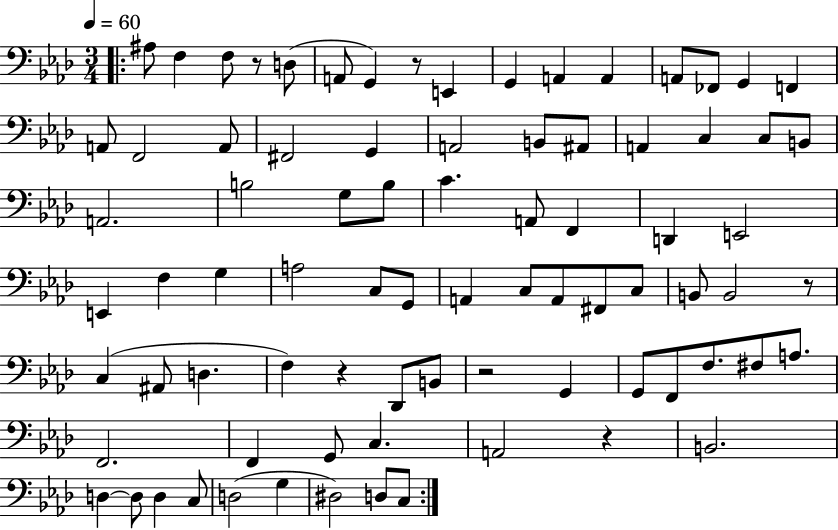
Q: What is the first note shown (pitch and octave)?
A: A#3